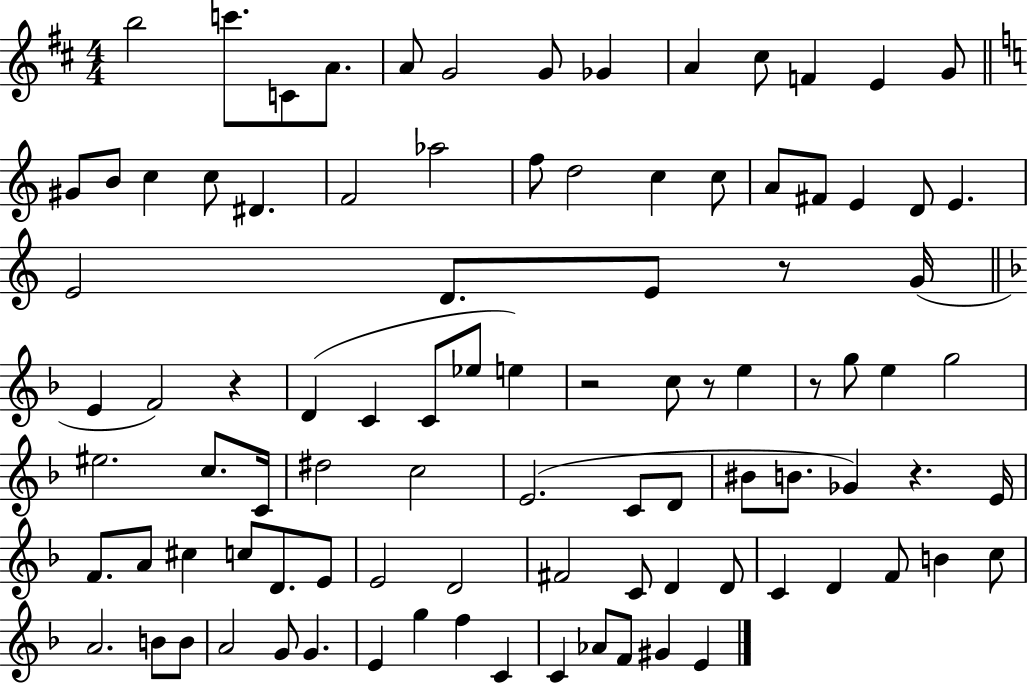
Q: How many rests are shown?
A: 6